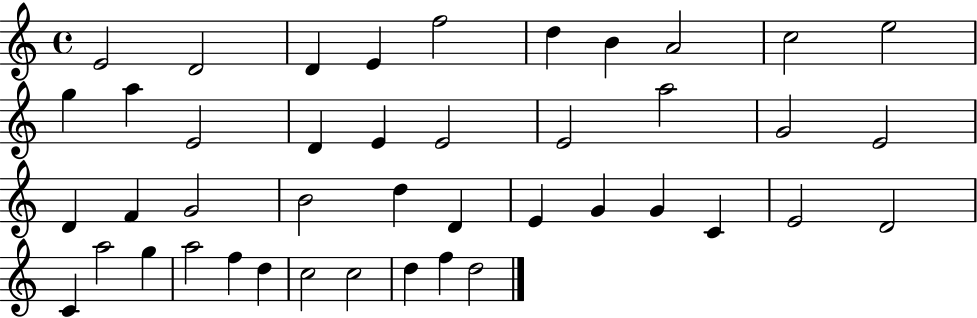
{
  \clef treble
  \time 4/4
  \defaultTimeSignature
  \key c \major
  e'2 d'2 | d'4 e'4 f''2 | d''4 b'4 a'2 | c''2 e''2 | \break g''4 a''4 e'2 | d'4 e'4 e'2 | e'2 a''2 | g'2 e'2 | \break d'4 f'4 g'2 | b'2 d''4 d'4 | e'4 g'4 g'4 c'4 | e'2 d'2 | \break c'4 a''2 g''4 | a''2 f''4 d''4 | c''2 c''2 | d''4 f''4 d''2 | \break \bar "|."
}